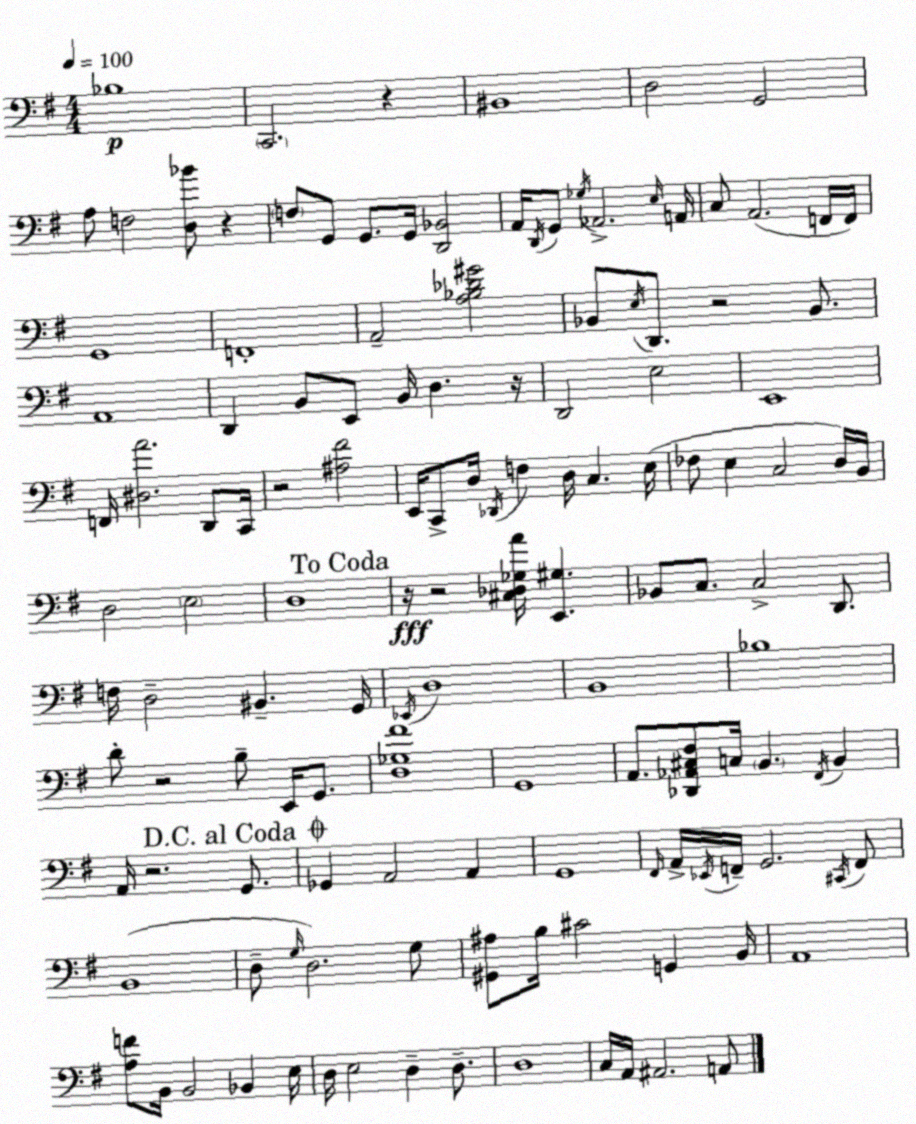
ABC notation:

X:1
T:
M:4/4
L:1/8
Q:1/4=100
K:G clef=bass
!p!_B,8 | C,,6 z2 | ^B,,8 | D,4 G,,4 |
A, =F,4 [D,_B] z2 | =F, G,, G,,3/2 G,,/2 [D,,_B,,]4 | A,,/2 {/D,,/2} G,, {/_G,/2} !accent!_A,,6 {E,/2} =A,,/2 | C, (A,,6 =F,,/2 =F,,/2) |
G,,8 | .=F,,8 | !tenuto!A,,4 [A,_B,_D^G]4 | _B,, {/E,/2} D,,3/2 z4 _B,,3/2 |
A,,8 | D,,2 B,, E,, B,,/2 D,3 z/2 | D,,4 E,4 | E,,8 |
=F,,/2 [^D,A]6 =D,, C,,/2 | z4 [^A,F]4 | E,,/2 !accent!C,, D,/2 {/_D,,/2} =F,2 =D,/2 C,3 (E,/2 | _F, E,2 C,4 D,/2) B,,/2 |
D,4 E,4 | D,8 "^To Coda"| !fff!z/2 z4 [^C,_D,_G,A]/2 [E,,^G,]3 | _B,, C,3/2 !accent!C,4 D,,3/2 |
=F,/2 !tenuto!D,4 !tenuto!^B,,3 G,,/2 | {/_E,,/2} D,8 | B,,8 | _B,8 |
.D z4 !tenuto!B, E,,/2 G,,3/2 | [D,_G,F]8 | G,,8 | A,,3/2 [_D,,_A,,^C,F,] =C,/2 B,,3 {/F,,/2} B,,2 |
A,,/2 z6 G,,3/2 "^D.C. al Coda"| !coda!_G,,2 A,,4 A,,2 | G,,8 | {F,,/2} !accent!A,,/2 {/_E,,/2} !tenuto!=F,,/2 G,,6 {/^C,,/2} =F,, |
(B,,8 | !tenuto!D, {G,/2} D,6) G, | [^G,,^A,] B,/2 ^C4 =G,,2 B,,/2 | A,,8 |
[A,=F] B,,/2 B,,4 _B,,2 E,/2 | D,/2 E,4 !tenuto!D,2 !tenuto!D,3/2 | D,8 | C,/2 A,,/2 ^A,,6 =A,, |]